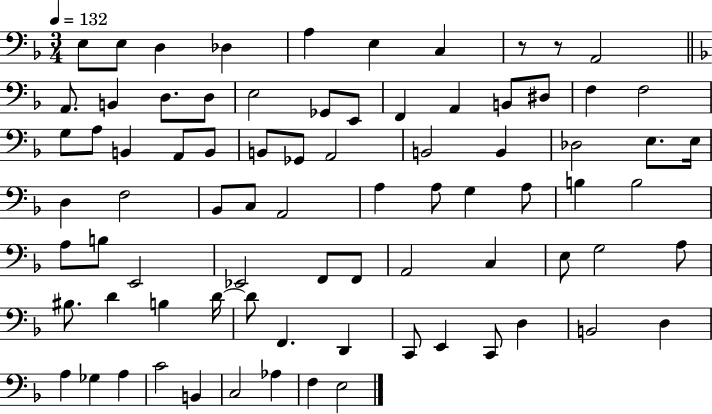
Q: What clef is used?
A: bass